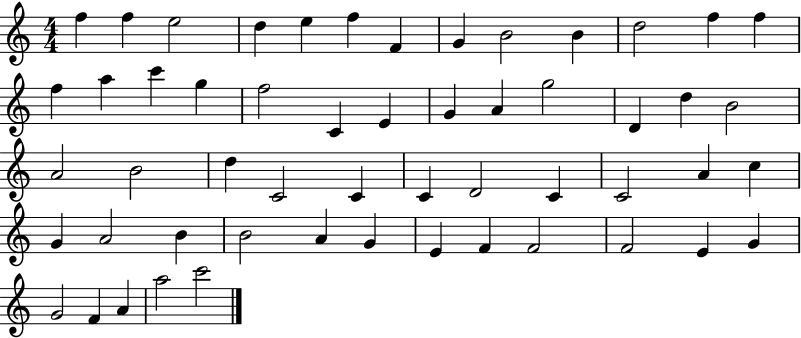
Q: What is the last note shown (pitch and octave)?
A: C6